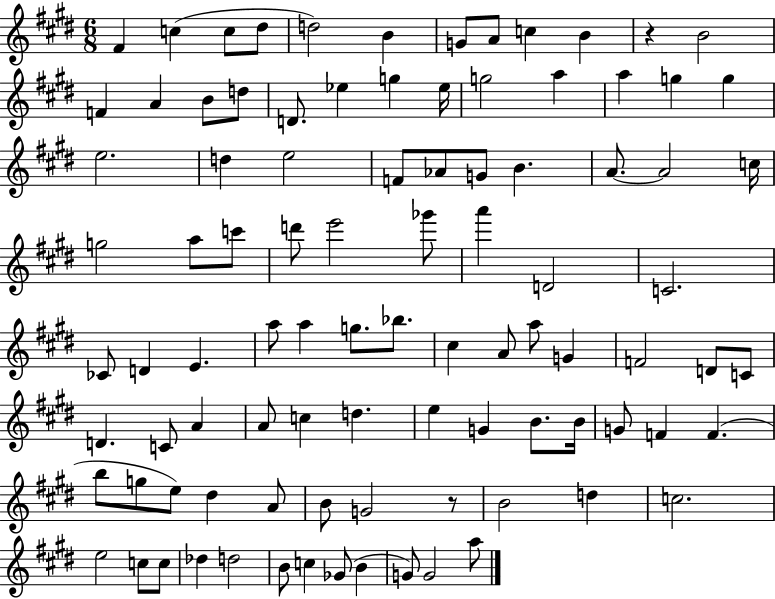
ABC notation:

X:1
T:
M:6/8
L:1/8
K:E
F2 (=c2 =c d | =d4) B2 | =G A =c2 B2 | z2 B4 |
=F2 A2 B =d | =D3/2 _e2 =g2 _e/2 | =g4 a2 | a2 =g2 =g2 |
e6 | =d2 e4 | =F _A =G B3 | A3/2- A4 =c/2 |
=g4 a =c' | =d' e'4 _g' | a'2 =D4 | =C6 |
_C =D2 E3 | a a2 =g3/2 _b3/2 | c2 A a =G2 | =F4 =D =C |
=D3 =C A2 | A =c2 =d3 | e2 =G2 B3/2 B/2 | =G =F2 (=F3 |
b =g e) d2 A | B =G4 z | B4 =d2 | =c6 |
e4 =c =c | _d2 =d4 | B =c2 (_G B2 | =G) =G4 a |]